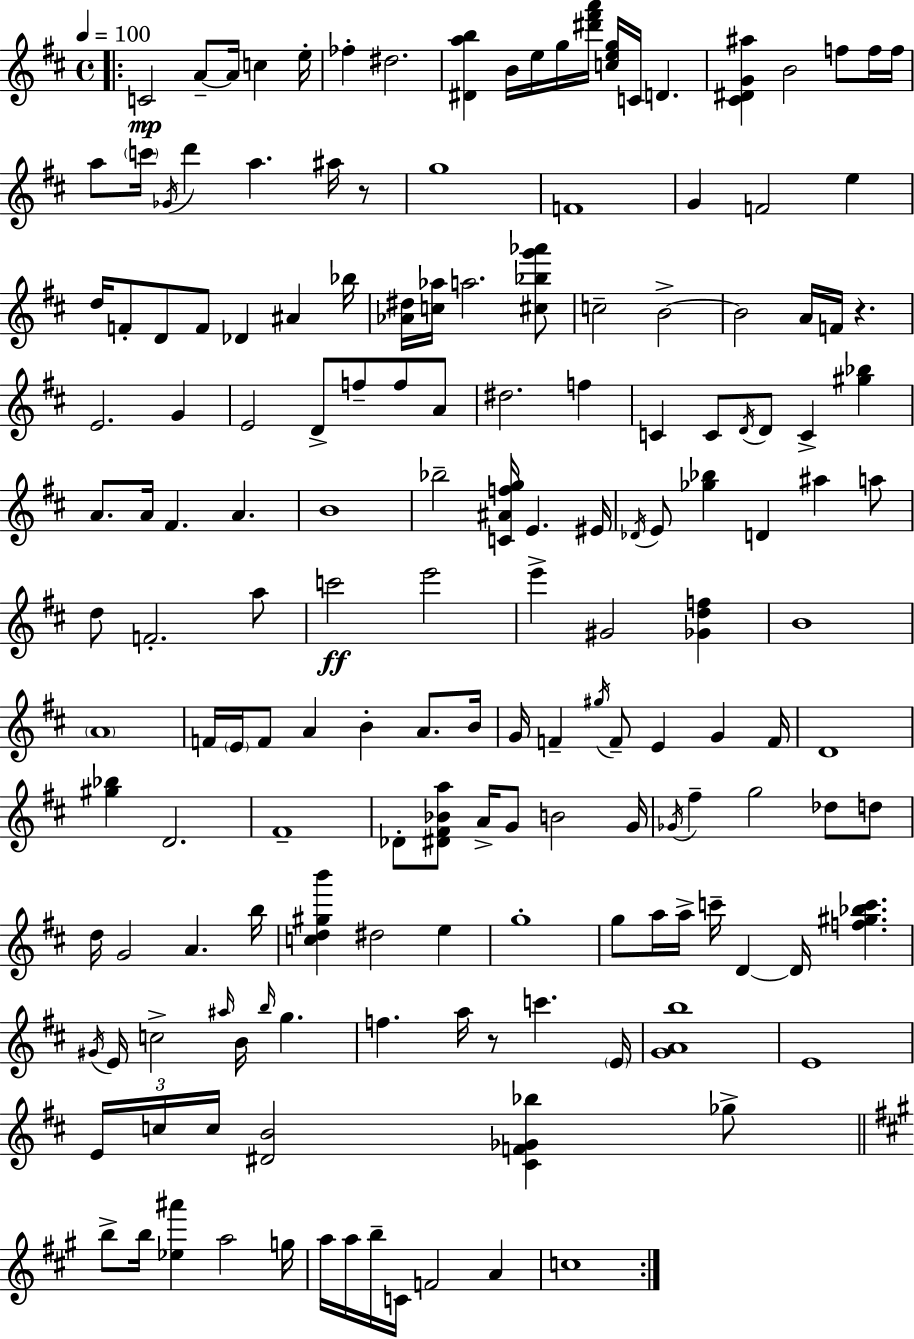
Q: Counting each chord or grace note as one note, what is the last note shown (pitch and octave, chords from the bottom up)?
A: C5